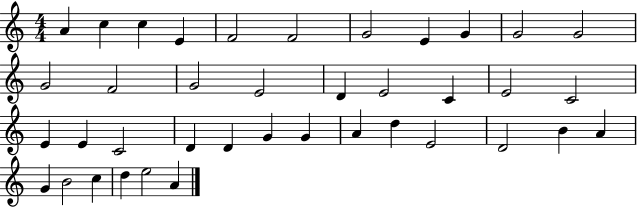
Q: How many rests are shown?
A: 0